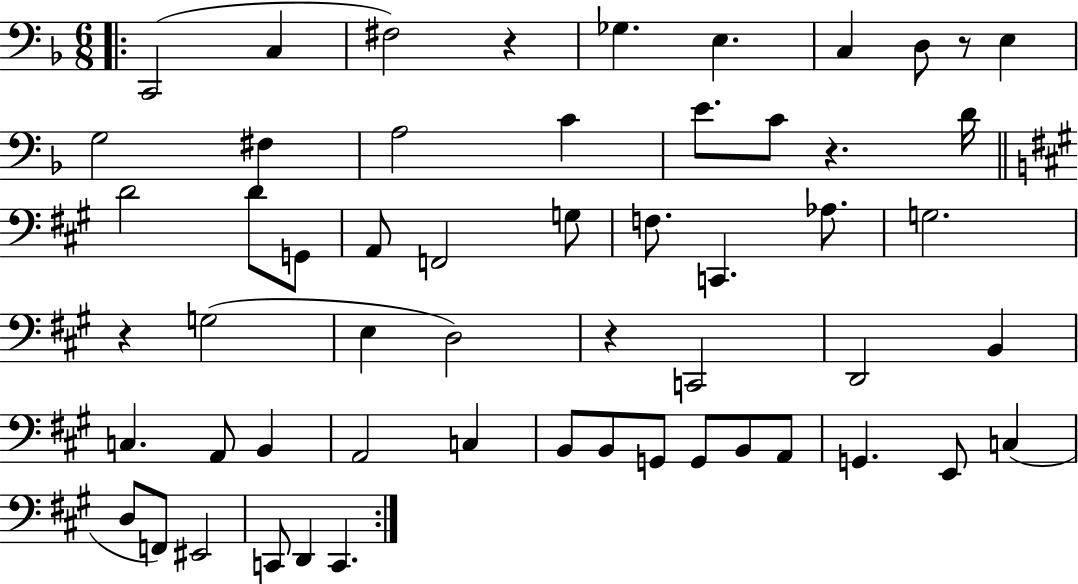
{
  \clef bass
  \numericTimeSignature
  \time 6/8
  \key f \major
  \repeat volta 2 { \bar ".|:" c,2( c4 | fis2) r4 | ges4. e4. | c4 d8 r8 e4 | \break g2 fis4 | a2 c'4 | e'8. c'8 r4. d'16 | \bar "||" \break \key a \major d'2 d'8 g,8 | a,8 f,2 g8 | f8. c,4. aes8. | g2. | \break r4 g2( | e4 d2) | r4 c,2 | d,2 b,4 | \break c4. a,8 b,4 | a,2 c4 | b,8 b,8 g,8 g,8 b,8 a,8 | g,4. e,8 c4( | \break d8 f,8) eis,2 | c,8 d,4 c,4. | }
}